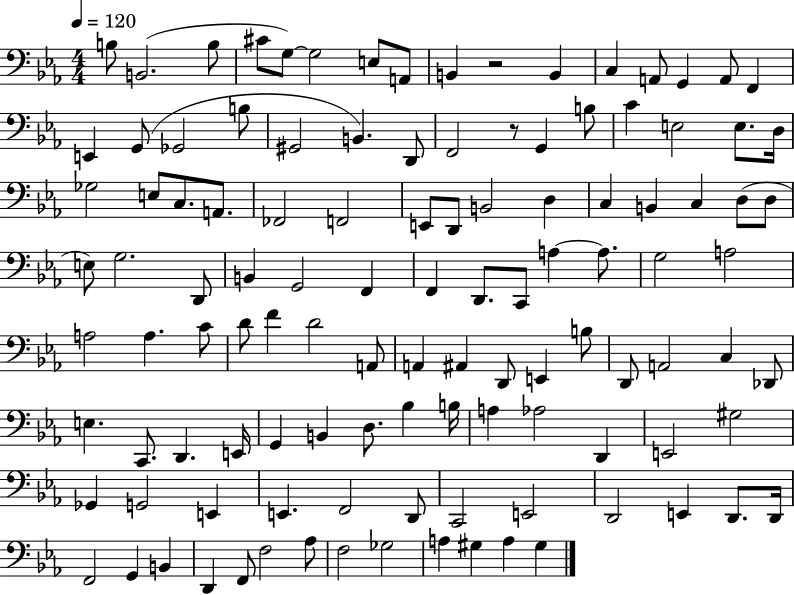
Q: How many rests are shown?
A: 2